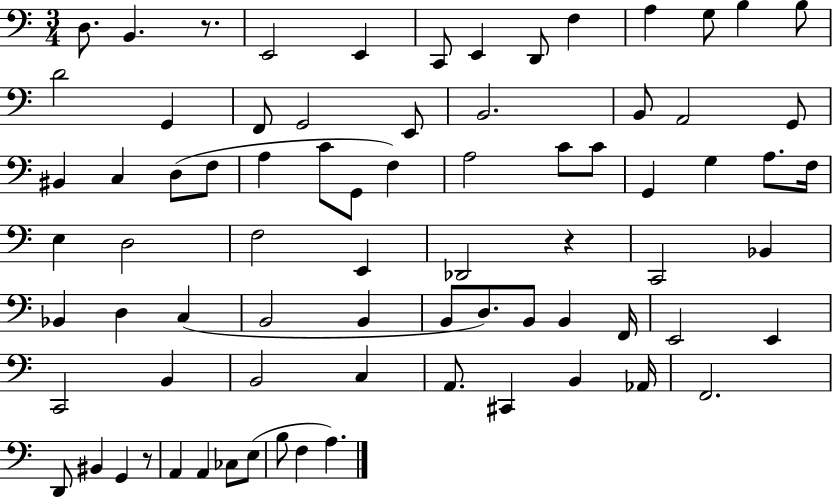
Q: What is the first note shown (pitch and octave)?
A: D3